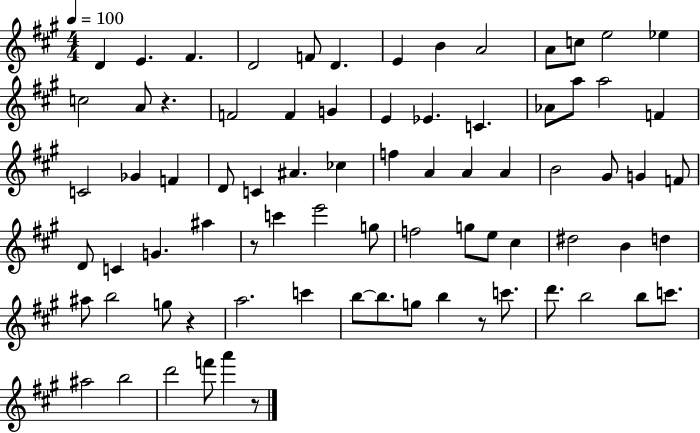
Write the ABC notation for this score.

X:1
T:
M:4/4
L:1/8
Q:1/4=100
K:A
D2 E3 F3 | D4 =F D3 | E2 B2 A4 | A =c e4 _e2 |
=c4 A z3 | =F4 =F2 =G2 | E2 _E3 =C3 | _A =a =a4 =F2 |
=C4 _G2 =F2 | D =C2 ^A3 _c2 | =f2 A2 A2 A2 | B4 G =G2 =F |
D =C2 =G3 ^a2 | z =c'2 e'4 =g | =f4 =g e c2 | ^d4 B2 =d2 |
^a b4 =g z2 | a6 =c'2 | b- b3/2 =g b2 z =c'3/2 | d'3/2 b4 b =c'3/2 |
^a4 b4 | d'4 =f' a'2 z |]